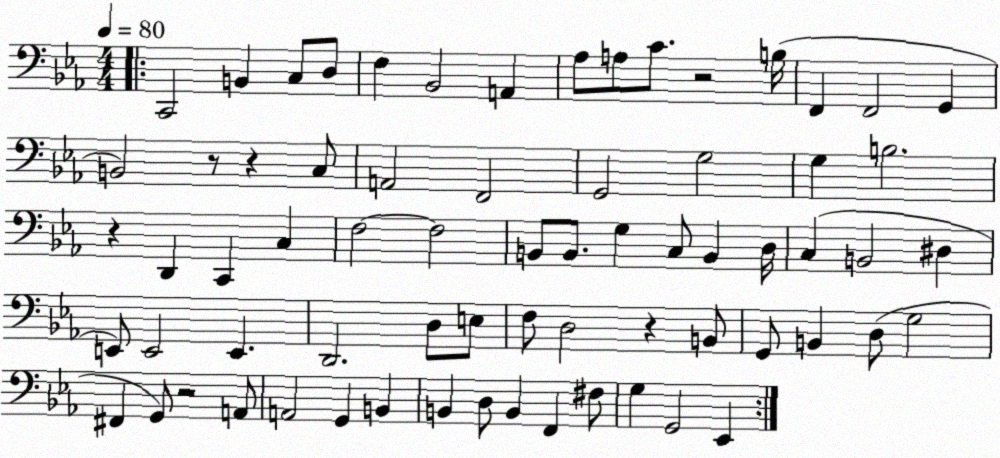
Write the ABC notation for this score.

X:1
T:
M:4/4
L:1/8
Q:1/4=80
K:Eb clef=bass
|: C,,4 =B,,2 C, D, | F,2 B,,4 =A,,2 | A, =A, C3/2 z4 (=B,/2 | F,,2 F,,4 G,,2 |
=B,,4) z z2 C, | =A,,4 F,,4 | G,,4 G,4 | G,2 =B,6 |
z2 D,,2 C,,2 C,2 | F,4- F,4 | =B,, =B,,3/2 G,2 C, =B,,2 D,/2 | (C,2 =B,,4 ^D,2 |
=E,,) =E,,4 =E,,3 | D,,6 D, =E, | F, D,4 z2 =B,, | G,, =B,,2 (D, G,4 |
^F,,2 G,,) z4 =A,, | =A,,4 G,,2 =B,,2 | =B,,2 D, =B,,2 F,,2 ^F, | G,2 G,,4 E,,2 :|